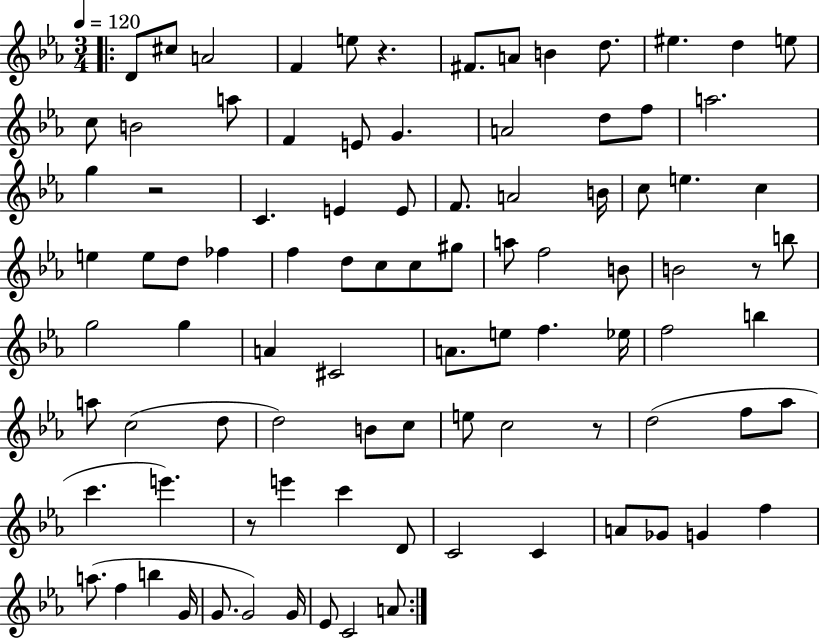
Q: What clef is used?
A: treble